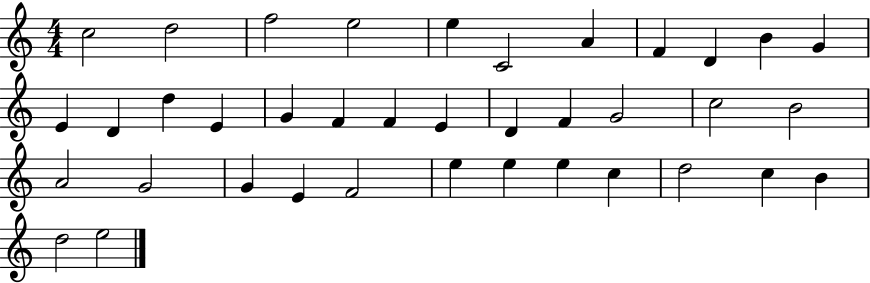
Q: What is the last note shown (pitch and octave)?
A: E5